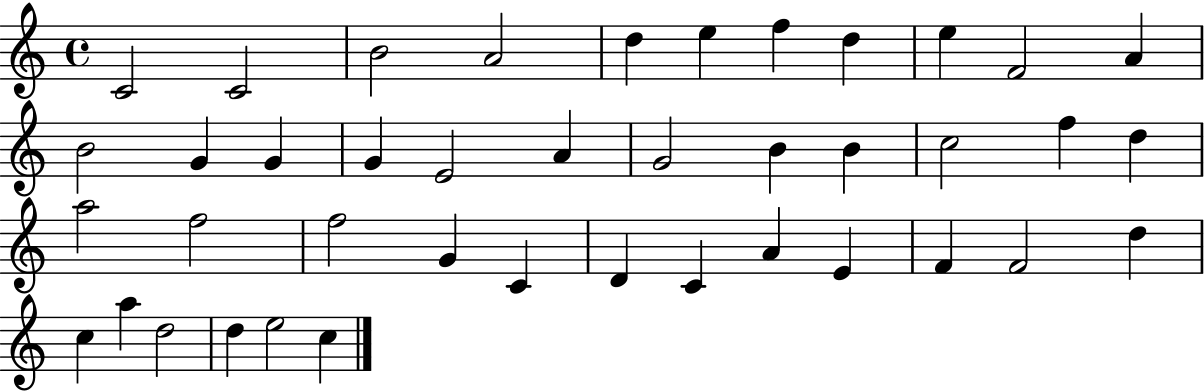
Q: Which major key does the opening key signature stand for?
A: C major